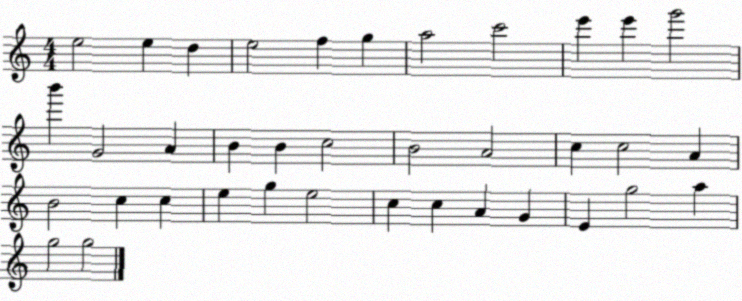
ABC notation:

X:1
T:
M:4/4
L:1/8
K:C
e4 e2 d2 | e4 f2 g2 | a4 c'4 | e'2 e'2 g'4 |
b'2 G4 A2 | B2 B2 c4 | B4 A4 | c2 c4 A2 |
B4 c2 c2 | e2 g2 e4 | c2 c2 A2 G2 | E2 g4 a2 |
g4 g4 |]